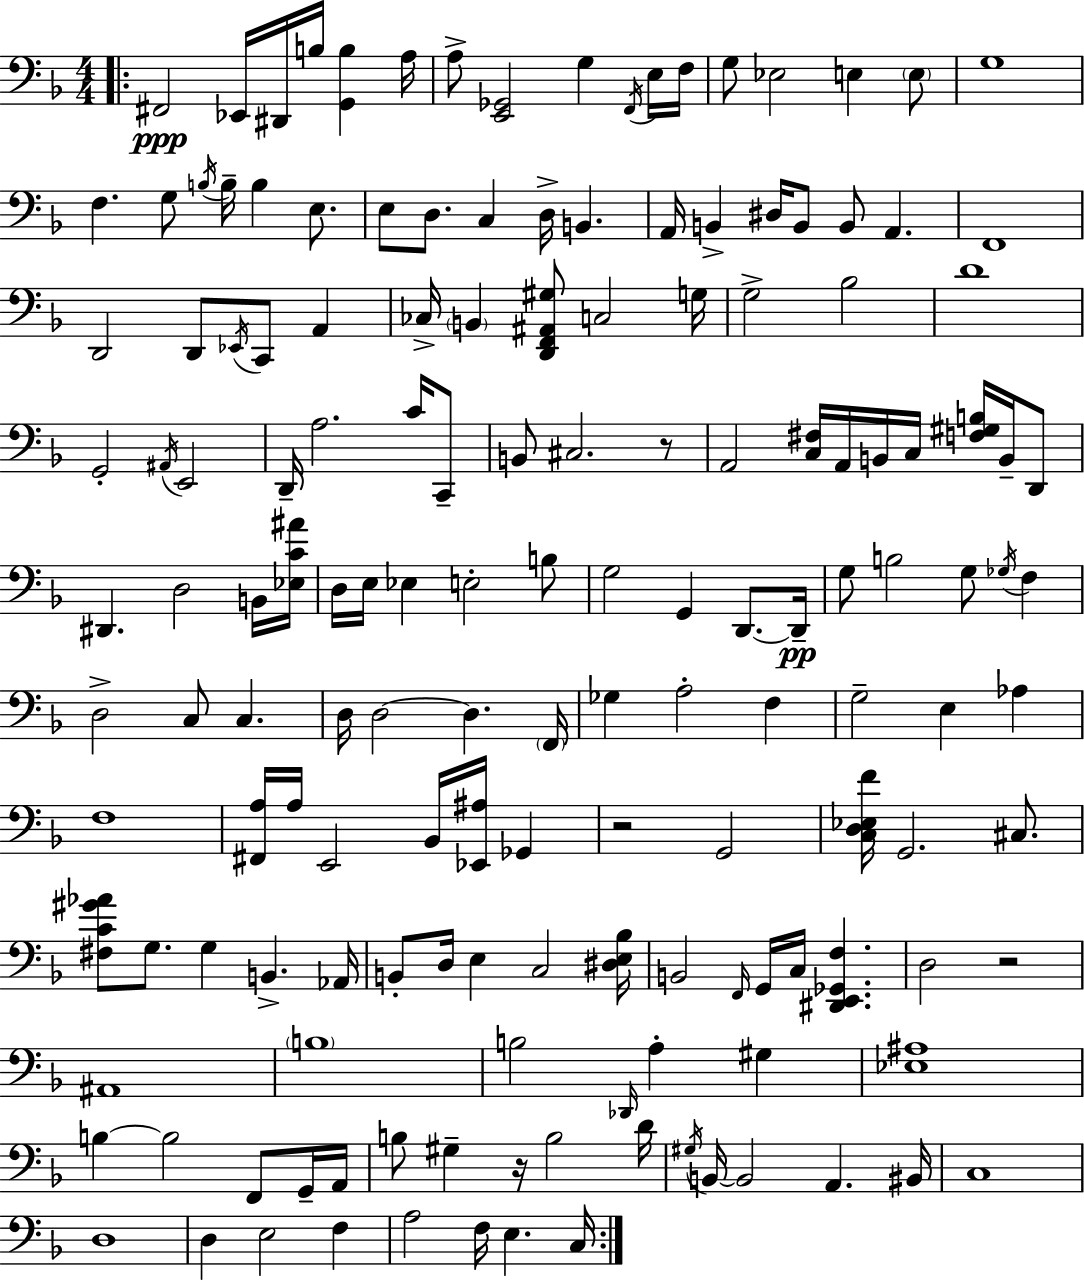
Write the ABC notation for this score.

X:1
T:
M:4/4
L:1/8
K:F clef=bass
|: !ppp!^F,,4 _E,,/2 ^D,,/2 =B,/2 [G,,=B,]2 A,/2 | !accent!A, [E,,_G,,]4 =G,2 {/F,,/2} E,/2 F,/2 | G, _E,4 =E,2 =E, | G,8 |
F,3 G, {/=B,/2} !tenuto!=B,/2 =B,2 E,3/2 | E, D,3/2 C,2 !accent!D,/2 =B,,3 | A,,/2 !accent!=B,,2 ^D,/2 =B,, =B,, A,,3 | F,,8 |
D,,4 D,, {/_E,,/2} C,, A,,2 | !accent!_C,/2 =B,,2 [D,,F,,^A,,^G,] =C,4 =G,/2 | !accent!G,4 B,4 | D8 |
.G,,4 {/^A,,/2} E,,4 | !tenuto!D,,/2 A,6 C/2 !tenuto!C,, | =B,, ^C,6 z | A,,4 [C,^F,]/2 A,,/2 =B,,/2 C,/2 [=F,^G,=B,]/2 !tenuto!=B,,/2 D,, |
^D,,3 =D,4 =B,,/2 [_E,C^A]/2 | D,/2 E,/2 _E,2 .=E,4 =B, | G,4 G,,2 D,,3/2- !pp!!tenuto!D,,/2 | G, =B,4 G, {/_G,/2} F,2 |
!accent!D,4 C, C,3 | D,/2 D,4- D,3 F,,/2 | _G,2 .A,4 F,2 | !tenuto!G,4 E,2 _A,2 |
F,8 | [^F,,A,]/2 A,/2 E,,4 B,,/2 [_E,,^A,]/2 _G,,2 | z4 G,,4 | [C,D,_E,F]/2 G,,6 ^C,3/2 |
[^F,C^G_A] =G,3/2 =G,2 !accent!=B,,3 _A,,/2 | .=B,, D,/2 E,2 C,4 [^D,E,_B,]/2 | =B,,4 {F,,/2} G,,/2 C,/2 [^D,,E,,_G,,F,]3 | D,4 z4 |
^A,,8 | =B,8 | =B,4 {_D,,/2} .A,2 ^G,2 | [_E,^A,]8 |
=B,2- =B,4 F,, !tenuto!G,,/2 A,,/2 | =B, !tenuto!^G,2 z/2 =B,4 D/2 | {/^G,/2} =B,,/2- =B,,4 A,,3 ^B,,/2 | C,8 |
D,8 | D,2 E,4 F,2 | A,4 F,/2 E,3 C,/2 :|